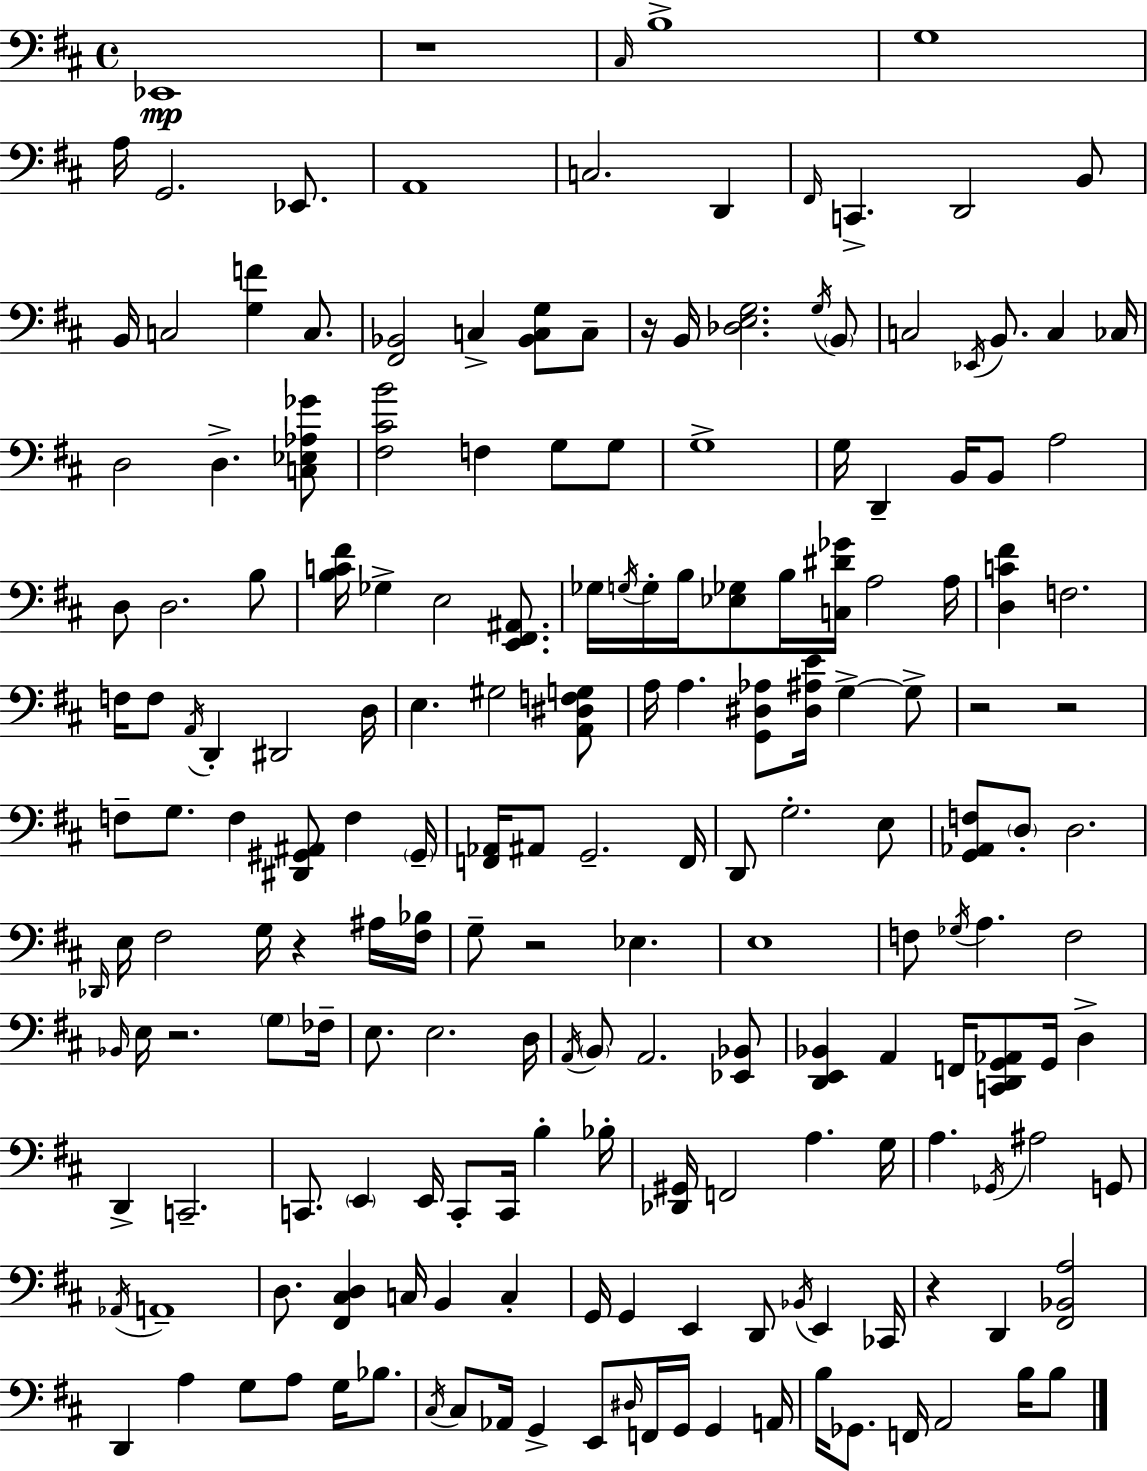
Eb2/w R/w {C#3/s} B3/w G3/w A3/s G2/h. Eb2/e. A2/w C3/h. D2/q {F#2/s} C2/q. D2/h B2/e B2/s C3/h [G3,F4]/q C3/e. [F#2,Bb2]/h C3/q [Bb2,C3,G3]/e C3/e R/s B2/s [Db3,E3,G3]/h. {G3/s} B2/e C3/h {Eb2/s} B2/e. C3/q Cb3/s D3/h D3/q. [C3,Eb3,Ab3,Gb4]/e [F#3,C#4,B4]/h F3/q G3/e G3/e G3/w G3/s D2/q B2/s B2/e A3/h D3/e D3/h. B3/e [B3,C4,F#4]/s Gb3/q E3/h [E2,F#2,A#2]/e. Gb3/s {G3/s} G3/s B3/s [Eb3,Gb3]/e B3/s [C3,D#4,Gb4]/s A3/h A3/s [D3,C4,F#4]/q F3/h. F3/s F3/e {A2/s} D2/q D#2/h D3/s E3/q. G#3/h [A2,D#3,F3,G3]/e A3/s A3/q. [G2,D#3,Ab3]/e [D#3,A#3,E4]/s G3/q G3/e R/h R/h F3/e G3/e. F3/q [D#2,G#2,A#2]/e F3/q G#2/s [F2,Ab2]/s A#2/e G2/h. F2/s D2/e G3/h. E3/e [G2,Ab2,F3]/e D3/e D3/h. {Db2/s} E3/s F#3/h G3/s R/q A#3/s [F#3,Bb3]/s G3/e R/h Eb3/q. E3/w F3/e {Gb3/s} A3/q. F3/h {Bb2/s} E3/s R/h. G3/e Fb3/s E3/e. E3/h. D3/s {A2/s} B2/e A2/h. [Eb2,Bb2]/e [D2,E2,Bb2]/q A2/q F2/s [C2,D2,G2,Ab2]/e G2/s D3/q D2/q C2/h. C2/e. E2/q E2/s C2/e C2/s B3/q Bb3/s [Db2,G#2]/s F2/h A3/q. G3/s A3/q. {Gb2/s} A#3/h G2/e {Ab2/s} A2/w D3/e. [F#2,C#3,D3]/q C3/s B2/q C3/q G2/s G2/q E2/q D2/e {Bb2/s} E2/q Cb2/s R/q D2/q [F#2,Bb2,A3]/h D2/q A3/q G3/e A3/e G3/s Bb3/e. {C#3/s} C#3/e Ab2/s G2/q E2/e {D#3/s} F2/s G2/s G2/q A2/s B3/s Gb2/e. F2/s A2/h B3/s B3/e